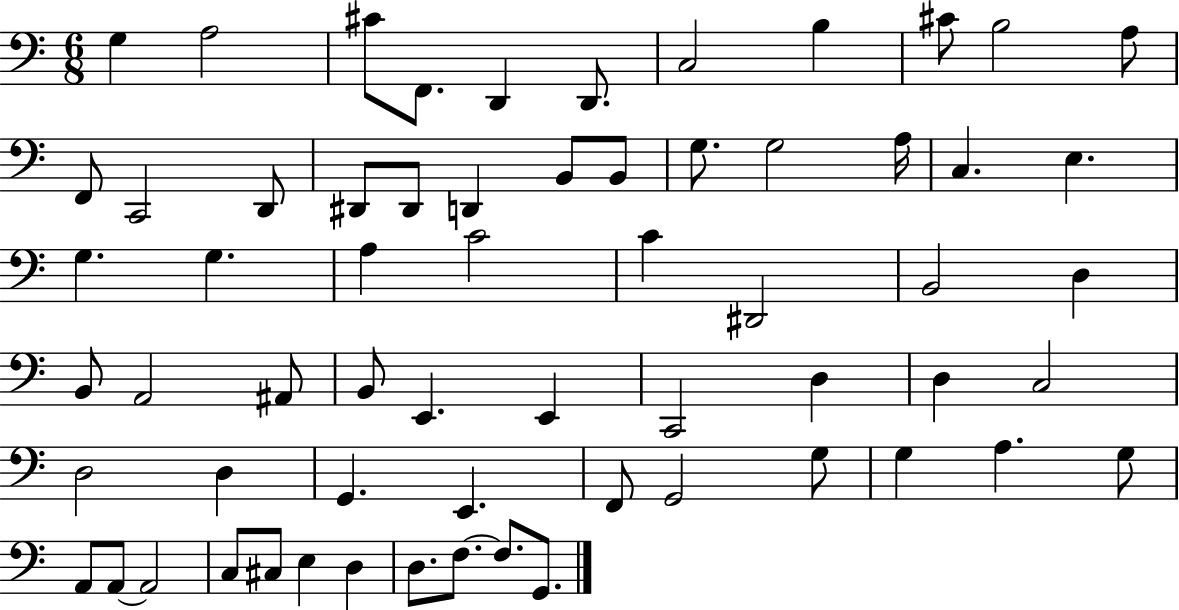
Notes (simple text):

G3/q A3/h C#4/e F2/e. D2/q D2/e. C3/h B3/q C#4/e B3/h A3/e F2/e C2/h D2/e D#2/e D#2/e D2/q B2/e B2/e G3/e. G3/h A3/s C3/q. E3/q. G3/q. G3/q. A3/q C4/h C4/q D#2/h B2/h D3/q B2/e A2/h A#2/e B2/e E2/q. E2/q C2/h D3/q D3/q C3/h D3/h D3/q G2/q. E2/q. F2/e G2/h G3/e G3/q A3/q. G3/e A2/e A2/e A2/h C3/e C#3/e E3/q D3/q D3/e. F3/e. F3/e. G2/e.